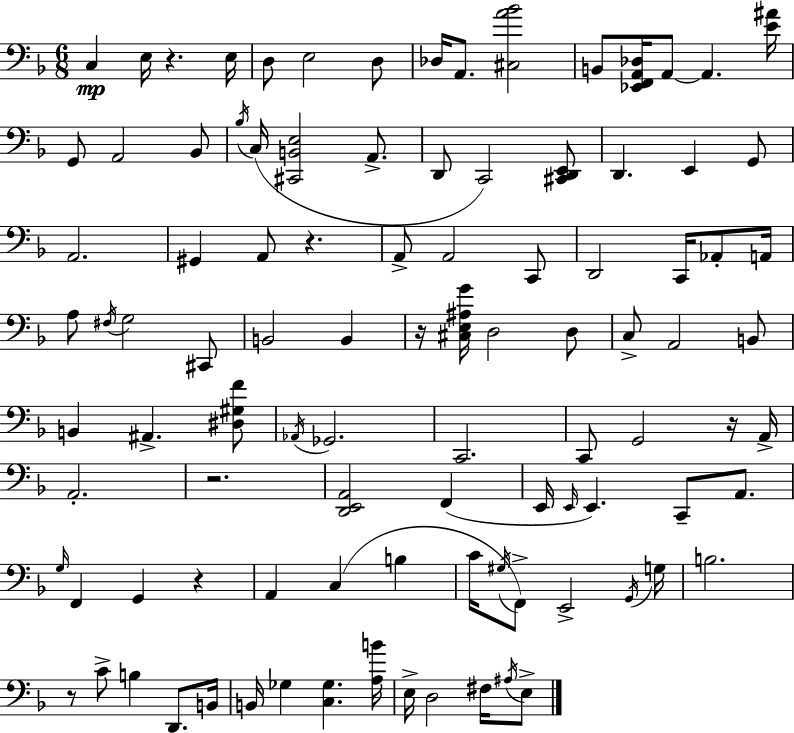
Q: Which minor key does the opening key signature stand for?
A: D minor